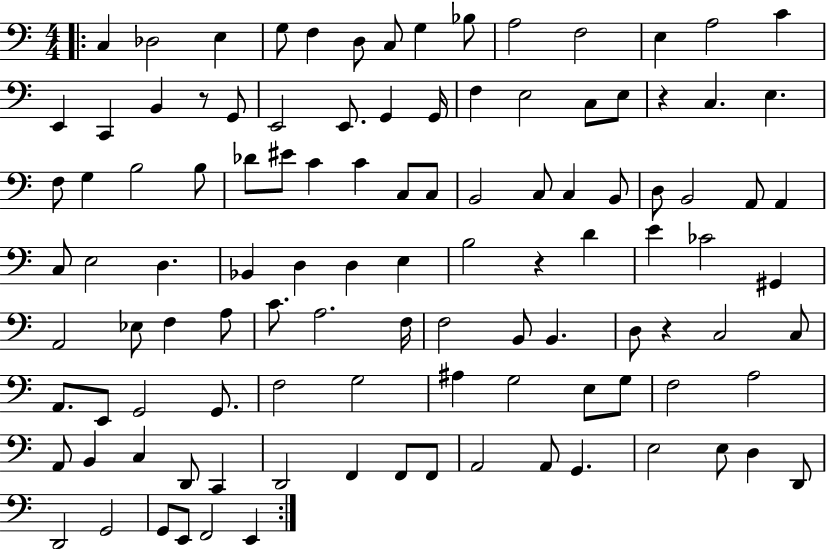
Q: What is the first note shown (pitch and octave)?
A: C3